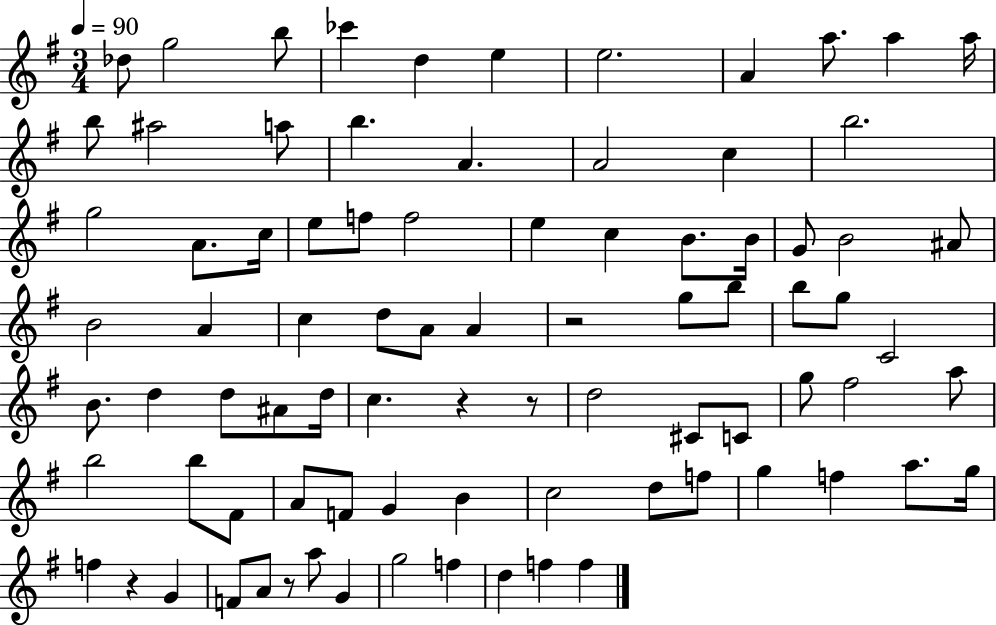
{
  \clef treble
  \numericTimeSignature
  \time 3/4
  \key g \major
  \tempo 4 = 90
  des''8 g''2 b''8 | ces'''4 d''4 e''4 | e''2. | a'4 a''8. a''4 a''16 | \break b''8 ais''2 a''8 | b''4. a'4. | a'2 c''4 | b''2. | \break g''2 a'8. c''16 | e''8 f''8 f''2 | e''4 c''4 b'8. b'16 | g'8 b'2 ais'8 | \break b'2 a'4 | c''4 d''8 a'8 a'4 | r2 g''8 b''8 | b''8 g''8 c'2 | \break b'8. d''4 d''8 ais'8 d''16 | c''4. r4 r8 | d''2 cis'8 c'8 | g''8 fis''2 a''8 | \break b''2 b''8 fis'8 | a'8 f'8 g'4 b'4 | c''2 d''8 f''8 | g''4 f''4 a''8. g''16 | \break f''4 r4 g'4 | f'8 a'8 r8 a''8 g'4 | g''2 f''4 | d''4 f''4 f''4 | \break \bar "|."
}